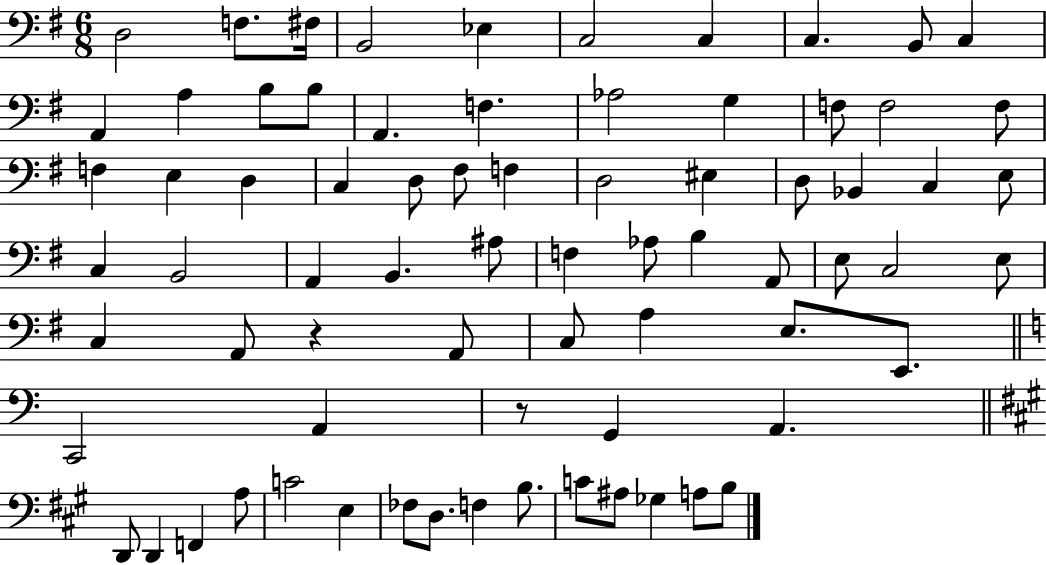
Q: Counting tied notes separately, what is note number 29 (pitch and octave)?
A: D3